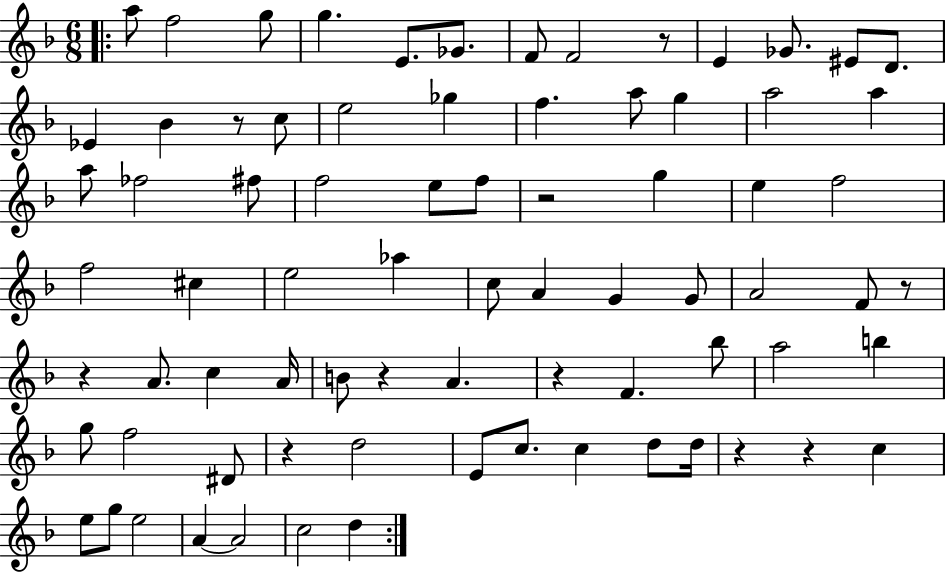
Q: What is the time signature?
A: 6/8